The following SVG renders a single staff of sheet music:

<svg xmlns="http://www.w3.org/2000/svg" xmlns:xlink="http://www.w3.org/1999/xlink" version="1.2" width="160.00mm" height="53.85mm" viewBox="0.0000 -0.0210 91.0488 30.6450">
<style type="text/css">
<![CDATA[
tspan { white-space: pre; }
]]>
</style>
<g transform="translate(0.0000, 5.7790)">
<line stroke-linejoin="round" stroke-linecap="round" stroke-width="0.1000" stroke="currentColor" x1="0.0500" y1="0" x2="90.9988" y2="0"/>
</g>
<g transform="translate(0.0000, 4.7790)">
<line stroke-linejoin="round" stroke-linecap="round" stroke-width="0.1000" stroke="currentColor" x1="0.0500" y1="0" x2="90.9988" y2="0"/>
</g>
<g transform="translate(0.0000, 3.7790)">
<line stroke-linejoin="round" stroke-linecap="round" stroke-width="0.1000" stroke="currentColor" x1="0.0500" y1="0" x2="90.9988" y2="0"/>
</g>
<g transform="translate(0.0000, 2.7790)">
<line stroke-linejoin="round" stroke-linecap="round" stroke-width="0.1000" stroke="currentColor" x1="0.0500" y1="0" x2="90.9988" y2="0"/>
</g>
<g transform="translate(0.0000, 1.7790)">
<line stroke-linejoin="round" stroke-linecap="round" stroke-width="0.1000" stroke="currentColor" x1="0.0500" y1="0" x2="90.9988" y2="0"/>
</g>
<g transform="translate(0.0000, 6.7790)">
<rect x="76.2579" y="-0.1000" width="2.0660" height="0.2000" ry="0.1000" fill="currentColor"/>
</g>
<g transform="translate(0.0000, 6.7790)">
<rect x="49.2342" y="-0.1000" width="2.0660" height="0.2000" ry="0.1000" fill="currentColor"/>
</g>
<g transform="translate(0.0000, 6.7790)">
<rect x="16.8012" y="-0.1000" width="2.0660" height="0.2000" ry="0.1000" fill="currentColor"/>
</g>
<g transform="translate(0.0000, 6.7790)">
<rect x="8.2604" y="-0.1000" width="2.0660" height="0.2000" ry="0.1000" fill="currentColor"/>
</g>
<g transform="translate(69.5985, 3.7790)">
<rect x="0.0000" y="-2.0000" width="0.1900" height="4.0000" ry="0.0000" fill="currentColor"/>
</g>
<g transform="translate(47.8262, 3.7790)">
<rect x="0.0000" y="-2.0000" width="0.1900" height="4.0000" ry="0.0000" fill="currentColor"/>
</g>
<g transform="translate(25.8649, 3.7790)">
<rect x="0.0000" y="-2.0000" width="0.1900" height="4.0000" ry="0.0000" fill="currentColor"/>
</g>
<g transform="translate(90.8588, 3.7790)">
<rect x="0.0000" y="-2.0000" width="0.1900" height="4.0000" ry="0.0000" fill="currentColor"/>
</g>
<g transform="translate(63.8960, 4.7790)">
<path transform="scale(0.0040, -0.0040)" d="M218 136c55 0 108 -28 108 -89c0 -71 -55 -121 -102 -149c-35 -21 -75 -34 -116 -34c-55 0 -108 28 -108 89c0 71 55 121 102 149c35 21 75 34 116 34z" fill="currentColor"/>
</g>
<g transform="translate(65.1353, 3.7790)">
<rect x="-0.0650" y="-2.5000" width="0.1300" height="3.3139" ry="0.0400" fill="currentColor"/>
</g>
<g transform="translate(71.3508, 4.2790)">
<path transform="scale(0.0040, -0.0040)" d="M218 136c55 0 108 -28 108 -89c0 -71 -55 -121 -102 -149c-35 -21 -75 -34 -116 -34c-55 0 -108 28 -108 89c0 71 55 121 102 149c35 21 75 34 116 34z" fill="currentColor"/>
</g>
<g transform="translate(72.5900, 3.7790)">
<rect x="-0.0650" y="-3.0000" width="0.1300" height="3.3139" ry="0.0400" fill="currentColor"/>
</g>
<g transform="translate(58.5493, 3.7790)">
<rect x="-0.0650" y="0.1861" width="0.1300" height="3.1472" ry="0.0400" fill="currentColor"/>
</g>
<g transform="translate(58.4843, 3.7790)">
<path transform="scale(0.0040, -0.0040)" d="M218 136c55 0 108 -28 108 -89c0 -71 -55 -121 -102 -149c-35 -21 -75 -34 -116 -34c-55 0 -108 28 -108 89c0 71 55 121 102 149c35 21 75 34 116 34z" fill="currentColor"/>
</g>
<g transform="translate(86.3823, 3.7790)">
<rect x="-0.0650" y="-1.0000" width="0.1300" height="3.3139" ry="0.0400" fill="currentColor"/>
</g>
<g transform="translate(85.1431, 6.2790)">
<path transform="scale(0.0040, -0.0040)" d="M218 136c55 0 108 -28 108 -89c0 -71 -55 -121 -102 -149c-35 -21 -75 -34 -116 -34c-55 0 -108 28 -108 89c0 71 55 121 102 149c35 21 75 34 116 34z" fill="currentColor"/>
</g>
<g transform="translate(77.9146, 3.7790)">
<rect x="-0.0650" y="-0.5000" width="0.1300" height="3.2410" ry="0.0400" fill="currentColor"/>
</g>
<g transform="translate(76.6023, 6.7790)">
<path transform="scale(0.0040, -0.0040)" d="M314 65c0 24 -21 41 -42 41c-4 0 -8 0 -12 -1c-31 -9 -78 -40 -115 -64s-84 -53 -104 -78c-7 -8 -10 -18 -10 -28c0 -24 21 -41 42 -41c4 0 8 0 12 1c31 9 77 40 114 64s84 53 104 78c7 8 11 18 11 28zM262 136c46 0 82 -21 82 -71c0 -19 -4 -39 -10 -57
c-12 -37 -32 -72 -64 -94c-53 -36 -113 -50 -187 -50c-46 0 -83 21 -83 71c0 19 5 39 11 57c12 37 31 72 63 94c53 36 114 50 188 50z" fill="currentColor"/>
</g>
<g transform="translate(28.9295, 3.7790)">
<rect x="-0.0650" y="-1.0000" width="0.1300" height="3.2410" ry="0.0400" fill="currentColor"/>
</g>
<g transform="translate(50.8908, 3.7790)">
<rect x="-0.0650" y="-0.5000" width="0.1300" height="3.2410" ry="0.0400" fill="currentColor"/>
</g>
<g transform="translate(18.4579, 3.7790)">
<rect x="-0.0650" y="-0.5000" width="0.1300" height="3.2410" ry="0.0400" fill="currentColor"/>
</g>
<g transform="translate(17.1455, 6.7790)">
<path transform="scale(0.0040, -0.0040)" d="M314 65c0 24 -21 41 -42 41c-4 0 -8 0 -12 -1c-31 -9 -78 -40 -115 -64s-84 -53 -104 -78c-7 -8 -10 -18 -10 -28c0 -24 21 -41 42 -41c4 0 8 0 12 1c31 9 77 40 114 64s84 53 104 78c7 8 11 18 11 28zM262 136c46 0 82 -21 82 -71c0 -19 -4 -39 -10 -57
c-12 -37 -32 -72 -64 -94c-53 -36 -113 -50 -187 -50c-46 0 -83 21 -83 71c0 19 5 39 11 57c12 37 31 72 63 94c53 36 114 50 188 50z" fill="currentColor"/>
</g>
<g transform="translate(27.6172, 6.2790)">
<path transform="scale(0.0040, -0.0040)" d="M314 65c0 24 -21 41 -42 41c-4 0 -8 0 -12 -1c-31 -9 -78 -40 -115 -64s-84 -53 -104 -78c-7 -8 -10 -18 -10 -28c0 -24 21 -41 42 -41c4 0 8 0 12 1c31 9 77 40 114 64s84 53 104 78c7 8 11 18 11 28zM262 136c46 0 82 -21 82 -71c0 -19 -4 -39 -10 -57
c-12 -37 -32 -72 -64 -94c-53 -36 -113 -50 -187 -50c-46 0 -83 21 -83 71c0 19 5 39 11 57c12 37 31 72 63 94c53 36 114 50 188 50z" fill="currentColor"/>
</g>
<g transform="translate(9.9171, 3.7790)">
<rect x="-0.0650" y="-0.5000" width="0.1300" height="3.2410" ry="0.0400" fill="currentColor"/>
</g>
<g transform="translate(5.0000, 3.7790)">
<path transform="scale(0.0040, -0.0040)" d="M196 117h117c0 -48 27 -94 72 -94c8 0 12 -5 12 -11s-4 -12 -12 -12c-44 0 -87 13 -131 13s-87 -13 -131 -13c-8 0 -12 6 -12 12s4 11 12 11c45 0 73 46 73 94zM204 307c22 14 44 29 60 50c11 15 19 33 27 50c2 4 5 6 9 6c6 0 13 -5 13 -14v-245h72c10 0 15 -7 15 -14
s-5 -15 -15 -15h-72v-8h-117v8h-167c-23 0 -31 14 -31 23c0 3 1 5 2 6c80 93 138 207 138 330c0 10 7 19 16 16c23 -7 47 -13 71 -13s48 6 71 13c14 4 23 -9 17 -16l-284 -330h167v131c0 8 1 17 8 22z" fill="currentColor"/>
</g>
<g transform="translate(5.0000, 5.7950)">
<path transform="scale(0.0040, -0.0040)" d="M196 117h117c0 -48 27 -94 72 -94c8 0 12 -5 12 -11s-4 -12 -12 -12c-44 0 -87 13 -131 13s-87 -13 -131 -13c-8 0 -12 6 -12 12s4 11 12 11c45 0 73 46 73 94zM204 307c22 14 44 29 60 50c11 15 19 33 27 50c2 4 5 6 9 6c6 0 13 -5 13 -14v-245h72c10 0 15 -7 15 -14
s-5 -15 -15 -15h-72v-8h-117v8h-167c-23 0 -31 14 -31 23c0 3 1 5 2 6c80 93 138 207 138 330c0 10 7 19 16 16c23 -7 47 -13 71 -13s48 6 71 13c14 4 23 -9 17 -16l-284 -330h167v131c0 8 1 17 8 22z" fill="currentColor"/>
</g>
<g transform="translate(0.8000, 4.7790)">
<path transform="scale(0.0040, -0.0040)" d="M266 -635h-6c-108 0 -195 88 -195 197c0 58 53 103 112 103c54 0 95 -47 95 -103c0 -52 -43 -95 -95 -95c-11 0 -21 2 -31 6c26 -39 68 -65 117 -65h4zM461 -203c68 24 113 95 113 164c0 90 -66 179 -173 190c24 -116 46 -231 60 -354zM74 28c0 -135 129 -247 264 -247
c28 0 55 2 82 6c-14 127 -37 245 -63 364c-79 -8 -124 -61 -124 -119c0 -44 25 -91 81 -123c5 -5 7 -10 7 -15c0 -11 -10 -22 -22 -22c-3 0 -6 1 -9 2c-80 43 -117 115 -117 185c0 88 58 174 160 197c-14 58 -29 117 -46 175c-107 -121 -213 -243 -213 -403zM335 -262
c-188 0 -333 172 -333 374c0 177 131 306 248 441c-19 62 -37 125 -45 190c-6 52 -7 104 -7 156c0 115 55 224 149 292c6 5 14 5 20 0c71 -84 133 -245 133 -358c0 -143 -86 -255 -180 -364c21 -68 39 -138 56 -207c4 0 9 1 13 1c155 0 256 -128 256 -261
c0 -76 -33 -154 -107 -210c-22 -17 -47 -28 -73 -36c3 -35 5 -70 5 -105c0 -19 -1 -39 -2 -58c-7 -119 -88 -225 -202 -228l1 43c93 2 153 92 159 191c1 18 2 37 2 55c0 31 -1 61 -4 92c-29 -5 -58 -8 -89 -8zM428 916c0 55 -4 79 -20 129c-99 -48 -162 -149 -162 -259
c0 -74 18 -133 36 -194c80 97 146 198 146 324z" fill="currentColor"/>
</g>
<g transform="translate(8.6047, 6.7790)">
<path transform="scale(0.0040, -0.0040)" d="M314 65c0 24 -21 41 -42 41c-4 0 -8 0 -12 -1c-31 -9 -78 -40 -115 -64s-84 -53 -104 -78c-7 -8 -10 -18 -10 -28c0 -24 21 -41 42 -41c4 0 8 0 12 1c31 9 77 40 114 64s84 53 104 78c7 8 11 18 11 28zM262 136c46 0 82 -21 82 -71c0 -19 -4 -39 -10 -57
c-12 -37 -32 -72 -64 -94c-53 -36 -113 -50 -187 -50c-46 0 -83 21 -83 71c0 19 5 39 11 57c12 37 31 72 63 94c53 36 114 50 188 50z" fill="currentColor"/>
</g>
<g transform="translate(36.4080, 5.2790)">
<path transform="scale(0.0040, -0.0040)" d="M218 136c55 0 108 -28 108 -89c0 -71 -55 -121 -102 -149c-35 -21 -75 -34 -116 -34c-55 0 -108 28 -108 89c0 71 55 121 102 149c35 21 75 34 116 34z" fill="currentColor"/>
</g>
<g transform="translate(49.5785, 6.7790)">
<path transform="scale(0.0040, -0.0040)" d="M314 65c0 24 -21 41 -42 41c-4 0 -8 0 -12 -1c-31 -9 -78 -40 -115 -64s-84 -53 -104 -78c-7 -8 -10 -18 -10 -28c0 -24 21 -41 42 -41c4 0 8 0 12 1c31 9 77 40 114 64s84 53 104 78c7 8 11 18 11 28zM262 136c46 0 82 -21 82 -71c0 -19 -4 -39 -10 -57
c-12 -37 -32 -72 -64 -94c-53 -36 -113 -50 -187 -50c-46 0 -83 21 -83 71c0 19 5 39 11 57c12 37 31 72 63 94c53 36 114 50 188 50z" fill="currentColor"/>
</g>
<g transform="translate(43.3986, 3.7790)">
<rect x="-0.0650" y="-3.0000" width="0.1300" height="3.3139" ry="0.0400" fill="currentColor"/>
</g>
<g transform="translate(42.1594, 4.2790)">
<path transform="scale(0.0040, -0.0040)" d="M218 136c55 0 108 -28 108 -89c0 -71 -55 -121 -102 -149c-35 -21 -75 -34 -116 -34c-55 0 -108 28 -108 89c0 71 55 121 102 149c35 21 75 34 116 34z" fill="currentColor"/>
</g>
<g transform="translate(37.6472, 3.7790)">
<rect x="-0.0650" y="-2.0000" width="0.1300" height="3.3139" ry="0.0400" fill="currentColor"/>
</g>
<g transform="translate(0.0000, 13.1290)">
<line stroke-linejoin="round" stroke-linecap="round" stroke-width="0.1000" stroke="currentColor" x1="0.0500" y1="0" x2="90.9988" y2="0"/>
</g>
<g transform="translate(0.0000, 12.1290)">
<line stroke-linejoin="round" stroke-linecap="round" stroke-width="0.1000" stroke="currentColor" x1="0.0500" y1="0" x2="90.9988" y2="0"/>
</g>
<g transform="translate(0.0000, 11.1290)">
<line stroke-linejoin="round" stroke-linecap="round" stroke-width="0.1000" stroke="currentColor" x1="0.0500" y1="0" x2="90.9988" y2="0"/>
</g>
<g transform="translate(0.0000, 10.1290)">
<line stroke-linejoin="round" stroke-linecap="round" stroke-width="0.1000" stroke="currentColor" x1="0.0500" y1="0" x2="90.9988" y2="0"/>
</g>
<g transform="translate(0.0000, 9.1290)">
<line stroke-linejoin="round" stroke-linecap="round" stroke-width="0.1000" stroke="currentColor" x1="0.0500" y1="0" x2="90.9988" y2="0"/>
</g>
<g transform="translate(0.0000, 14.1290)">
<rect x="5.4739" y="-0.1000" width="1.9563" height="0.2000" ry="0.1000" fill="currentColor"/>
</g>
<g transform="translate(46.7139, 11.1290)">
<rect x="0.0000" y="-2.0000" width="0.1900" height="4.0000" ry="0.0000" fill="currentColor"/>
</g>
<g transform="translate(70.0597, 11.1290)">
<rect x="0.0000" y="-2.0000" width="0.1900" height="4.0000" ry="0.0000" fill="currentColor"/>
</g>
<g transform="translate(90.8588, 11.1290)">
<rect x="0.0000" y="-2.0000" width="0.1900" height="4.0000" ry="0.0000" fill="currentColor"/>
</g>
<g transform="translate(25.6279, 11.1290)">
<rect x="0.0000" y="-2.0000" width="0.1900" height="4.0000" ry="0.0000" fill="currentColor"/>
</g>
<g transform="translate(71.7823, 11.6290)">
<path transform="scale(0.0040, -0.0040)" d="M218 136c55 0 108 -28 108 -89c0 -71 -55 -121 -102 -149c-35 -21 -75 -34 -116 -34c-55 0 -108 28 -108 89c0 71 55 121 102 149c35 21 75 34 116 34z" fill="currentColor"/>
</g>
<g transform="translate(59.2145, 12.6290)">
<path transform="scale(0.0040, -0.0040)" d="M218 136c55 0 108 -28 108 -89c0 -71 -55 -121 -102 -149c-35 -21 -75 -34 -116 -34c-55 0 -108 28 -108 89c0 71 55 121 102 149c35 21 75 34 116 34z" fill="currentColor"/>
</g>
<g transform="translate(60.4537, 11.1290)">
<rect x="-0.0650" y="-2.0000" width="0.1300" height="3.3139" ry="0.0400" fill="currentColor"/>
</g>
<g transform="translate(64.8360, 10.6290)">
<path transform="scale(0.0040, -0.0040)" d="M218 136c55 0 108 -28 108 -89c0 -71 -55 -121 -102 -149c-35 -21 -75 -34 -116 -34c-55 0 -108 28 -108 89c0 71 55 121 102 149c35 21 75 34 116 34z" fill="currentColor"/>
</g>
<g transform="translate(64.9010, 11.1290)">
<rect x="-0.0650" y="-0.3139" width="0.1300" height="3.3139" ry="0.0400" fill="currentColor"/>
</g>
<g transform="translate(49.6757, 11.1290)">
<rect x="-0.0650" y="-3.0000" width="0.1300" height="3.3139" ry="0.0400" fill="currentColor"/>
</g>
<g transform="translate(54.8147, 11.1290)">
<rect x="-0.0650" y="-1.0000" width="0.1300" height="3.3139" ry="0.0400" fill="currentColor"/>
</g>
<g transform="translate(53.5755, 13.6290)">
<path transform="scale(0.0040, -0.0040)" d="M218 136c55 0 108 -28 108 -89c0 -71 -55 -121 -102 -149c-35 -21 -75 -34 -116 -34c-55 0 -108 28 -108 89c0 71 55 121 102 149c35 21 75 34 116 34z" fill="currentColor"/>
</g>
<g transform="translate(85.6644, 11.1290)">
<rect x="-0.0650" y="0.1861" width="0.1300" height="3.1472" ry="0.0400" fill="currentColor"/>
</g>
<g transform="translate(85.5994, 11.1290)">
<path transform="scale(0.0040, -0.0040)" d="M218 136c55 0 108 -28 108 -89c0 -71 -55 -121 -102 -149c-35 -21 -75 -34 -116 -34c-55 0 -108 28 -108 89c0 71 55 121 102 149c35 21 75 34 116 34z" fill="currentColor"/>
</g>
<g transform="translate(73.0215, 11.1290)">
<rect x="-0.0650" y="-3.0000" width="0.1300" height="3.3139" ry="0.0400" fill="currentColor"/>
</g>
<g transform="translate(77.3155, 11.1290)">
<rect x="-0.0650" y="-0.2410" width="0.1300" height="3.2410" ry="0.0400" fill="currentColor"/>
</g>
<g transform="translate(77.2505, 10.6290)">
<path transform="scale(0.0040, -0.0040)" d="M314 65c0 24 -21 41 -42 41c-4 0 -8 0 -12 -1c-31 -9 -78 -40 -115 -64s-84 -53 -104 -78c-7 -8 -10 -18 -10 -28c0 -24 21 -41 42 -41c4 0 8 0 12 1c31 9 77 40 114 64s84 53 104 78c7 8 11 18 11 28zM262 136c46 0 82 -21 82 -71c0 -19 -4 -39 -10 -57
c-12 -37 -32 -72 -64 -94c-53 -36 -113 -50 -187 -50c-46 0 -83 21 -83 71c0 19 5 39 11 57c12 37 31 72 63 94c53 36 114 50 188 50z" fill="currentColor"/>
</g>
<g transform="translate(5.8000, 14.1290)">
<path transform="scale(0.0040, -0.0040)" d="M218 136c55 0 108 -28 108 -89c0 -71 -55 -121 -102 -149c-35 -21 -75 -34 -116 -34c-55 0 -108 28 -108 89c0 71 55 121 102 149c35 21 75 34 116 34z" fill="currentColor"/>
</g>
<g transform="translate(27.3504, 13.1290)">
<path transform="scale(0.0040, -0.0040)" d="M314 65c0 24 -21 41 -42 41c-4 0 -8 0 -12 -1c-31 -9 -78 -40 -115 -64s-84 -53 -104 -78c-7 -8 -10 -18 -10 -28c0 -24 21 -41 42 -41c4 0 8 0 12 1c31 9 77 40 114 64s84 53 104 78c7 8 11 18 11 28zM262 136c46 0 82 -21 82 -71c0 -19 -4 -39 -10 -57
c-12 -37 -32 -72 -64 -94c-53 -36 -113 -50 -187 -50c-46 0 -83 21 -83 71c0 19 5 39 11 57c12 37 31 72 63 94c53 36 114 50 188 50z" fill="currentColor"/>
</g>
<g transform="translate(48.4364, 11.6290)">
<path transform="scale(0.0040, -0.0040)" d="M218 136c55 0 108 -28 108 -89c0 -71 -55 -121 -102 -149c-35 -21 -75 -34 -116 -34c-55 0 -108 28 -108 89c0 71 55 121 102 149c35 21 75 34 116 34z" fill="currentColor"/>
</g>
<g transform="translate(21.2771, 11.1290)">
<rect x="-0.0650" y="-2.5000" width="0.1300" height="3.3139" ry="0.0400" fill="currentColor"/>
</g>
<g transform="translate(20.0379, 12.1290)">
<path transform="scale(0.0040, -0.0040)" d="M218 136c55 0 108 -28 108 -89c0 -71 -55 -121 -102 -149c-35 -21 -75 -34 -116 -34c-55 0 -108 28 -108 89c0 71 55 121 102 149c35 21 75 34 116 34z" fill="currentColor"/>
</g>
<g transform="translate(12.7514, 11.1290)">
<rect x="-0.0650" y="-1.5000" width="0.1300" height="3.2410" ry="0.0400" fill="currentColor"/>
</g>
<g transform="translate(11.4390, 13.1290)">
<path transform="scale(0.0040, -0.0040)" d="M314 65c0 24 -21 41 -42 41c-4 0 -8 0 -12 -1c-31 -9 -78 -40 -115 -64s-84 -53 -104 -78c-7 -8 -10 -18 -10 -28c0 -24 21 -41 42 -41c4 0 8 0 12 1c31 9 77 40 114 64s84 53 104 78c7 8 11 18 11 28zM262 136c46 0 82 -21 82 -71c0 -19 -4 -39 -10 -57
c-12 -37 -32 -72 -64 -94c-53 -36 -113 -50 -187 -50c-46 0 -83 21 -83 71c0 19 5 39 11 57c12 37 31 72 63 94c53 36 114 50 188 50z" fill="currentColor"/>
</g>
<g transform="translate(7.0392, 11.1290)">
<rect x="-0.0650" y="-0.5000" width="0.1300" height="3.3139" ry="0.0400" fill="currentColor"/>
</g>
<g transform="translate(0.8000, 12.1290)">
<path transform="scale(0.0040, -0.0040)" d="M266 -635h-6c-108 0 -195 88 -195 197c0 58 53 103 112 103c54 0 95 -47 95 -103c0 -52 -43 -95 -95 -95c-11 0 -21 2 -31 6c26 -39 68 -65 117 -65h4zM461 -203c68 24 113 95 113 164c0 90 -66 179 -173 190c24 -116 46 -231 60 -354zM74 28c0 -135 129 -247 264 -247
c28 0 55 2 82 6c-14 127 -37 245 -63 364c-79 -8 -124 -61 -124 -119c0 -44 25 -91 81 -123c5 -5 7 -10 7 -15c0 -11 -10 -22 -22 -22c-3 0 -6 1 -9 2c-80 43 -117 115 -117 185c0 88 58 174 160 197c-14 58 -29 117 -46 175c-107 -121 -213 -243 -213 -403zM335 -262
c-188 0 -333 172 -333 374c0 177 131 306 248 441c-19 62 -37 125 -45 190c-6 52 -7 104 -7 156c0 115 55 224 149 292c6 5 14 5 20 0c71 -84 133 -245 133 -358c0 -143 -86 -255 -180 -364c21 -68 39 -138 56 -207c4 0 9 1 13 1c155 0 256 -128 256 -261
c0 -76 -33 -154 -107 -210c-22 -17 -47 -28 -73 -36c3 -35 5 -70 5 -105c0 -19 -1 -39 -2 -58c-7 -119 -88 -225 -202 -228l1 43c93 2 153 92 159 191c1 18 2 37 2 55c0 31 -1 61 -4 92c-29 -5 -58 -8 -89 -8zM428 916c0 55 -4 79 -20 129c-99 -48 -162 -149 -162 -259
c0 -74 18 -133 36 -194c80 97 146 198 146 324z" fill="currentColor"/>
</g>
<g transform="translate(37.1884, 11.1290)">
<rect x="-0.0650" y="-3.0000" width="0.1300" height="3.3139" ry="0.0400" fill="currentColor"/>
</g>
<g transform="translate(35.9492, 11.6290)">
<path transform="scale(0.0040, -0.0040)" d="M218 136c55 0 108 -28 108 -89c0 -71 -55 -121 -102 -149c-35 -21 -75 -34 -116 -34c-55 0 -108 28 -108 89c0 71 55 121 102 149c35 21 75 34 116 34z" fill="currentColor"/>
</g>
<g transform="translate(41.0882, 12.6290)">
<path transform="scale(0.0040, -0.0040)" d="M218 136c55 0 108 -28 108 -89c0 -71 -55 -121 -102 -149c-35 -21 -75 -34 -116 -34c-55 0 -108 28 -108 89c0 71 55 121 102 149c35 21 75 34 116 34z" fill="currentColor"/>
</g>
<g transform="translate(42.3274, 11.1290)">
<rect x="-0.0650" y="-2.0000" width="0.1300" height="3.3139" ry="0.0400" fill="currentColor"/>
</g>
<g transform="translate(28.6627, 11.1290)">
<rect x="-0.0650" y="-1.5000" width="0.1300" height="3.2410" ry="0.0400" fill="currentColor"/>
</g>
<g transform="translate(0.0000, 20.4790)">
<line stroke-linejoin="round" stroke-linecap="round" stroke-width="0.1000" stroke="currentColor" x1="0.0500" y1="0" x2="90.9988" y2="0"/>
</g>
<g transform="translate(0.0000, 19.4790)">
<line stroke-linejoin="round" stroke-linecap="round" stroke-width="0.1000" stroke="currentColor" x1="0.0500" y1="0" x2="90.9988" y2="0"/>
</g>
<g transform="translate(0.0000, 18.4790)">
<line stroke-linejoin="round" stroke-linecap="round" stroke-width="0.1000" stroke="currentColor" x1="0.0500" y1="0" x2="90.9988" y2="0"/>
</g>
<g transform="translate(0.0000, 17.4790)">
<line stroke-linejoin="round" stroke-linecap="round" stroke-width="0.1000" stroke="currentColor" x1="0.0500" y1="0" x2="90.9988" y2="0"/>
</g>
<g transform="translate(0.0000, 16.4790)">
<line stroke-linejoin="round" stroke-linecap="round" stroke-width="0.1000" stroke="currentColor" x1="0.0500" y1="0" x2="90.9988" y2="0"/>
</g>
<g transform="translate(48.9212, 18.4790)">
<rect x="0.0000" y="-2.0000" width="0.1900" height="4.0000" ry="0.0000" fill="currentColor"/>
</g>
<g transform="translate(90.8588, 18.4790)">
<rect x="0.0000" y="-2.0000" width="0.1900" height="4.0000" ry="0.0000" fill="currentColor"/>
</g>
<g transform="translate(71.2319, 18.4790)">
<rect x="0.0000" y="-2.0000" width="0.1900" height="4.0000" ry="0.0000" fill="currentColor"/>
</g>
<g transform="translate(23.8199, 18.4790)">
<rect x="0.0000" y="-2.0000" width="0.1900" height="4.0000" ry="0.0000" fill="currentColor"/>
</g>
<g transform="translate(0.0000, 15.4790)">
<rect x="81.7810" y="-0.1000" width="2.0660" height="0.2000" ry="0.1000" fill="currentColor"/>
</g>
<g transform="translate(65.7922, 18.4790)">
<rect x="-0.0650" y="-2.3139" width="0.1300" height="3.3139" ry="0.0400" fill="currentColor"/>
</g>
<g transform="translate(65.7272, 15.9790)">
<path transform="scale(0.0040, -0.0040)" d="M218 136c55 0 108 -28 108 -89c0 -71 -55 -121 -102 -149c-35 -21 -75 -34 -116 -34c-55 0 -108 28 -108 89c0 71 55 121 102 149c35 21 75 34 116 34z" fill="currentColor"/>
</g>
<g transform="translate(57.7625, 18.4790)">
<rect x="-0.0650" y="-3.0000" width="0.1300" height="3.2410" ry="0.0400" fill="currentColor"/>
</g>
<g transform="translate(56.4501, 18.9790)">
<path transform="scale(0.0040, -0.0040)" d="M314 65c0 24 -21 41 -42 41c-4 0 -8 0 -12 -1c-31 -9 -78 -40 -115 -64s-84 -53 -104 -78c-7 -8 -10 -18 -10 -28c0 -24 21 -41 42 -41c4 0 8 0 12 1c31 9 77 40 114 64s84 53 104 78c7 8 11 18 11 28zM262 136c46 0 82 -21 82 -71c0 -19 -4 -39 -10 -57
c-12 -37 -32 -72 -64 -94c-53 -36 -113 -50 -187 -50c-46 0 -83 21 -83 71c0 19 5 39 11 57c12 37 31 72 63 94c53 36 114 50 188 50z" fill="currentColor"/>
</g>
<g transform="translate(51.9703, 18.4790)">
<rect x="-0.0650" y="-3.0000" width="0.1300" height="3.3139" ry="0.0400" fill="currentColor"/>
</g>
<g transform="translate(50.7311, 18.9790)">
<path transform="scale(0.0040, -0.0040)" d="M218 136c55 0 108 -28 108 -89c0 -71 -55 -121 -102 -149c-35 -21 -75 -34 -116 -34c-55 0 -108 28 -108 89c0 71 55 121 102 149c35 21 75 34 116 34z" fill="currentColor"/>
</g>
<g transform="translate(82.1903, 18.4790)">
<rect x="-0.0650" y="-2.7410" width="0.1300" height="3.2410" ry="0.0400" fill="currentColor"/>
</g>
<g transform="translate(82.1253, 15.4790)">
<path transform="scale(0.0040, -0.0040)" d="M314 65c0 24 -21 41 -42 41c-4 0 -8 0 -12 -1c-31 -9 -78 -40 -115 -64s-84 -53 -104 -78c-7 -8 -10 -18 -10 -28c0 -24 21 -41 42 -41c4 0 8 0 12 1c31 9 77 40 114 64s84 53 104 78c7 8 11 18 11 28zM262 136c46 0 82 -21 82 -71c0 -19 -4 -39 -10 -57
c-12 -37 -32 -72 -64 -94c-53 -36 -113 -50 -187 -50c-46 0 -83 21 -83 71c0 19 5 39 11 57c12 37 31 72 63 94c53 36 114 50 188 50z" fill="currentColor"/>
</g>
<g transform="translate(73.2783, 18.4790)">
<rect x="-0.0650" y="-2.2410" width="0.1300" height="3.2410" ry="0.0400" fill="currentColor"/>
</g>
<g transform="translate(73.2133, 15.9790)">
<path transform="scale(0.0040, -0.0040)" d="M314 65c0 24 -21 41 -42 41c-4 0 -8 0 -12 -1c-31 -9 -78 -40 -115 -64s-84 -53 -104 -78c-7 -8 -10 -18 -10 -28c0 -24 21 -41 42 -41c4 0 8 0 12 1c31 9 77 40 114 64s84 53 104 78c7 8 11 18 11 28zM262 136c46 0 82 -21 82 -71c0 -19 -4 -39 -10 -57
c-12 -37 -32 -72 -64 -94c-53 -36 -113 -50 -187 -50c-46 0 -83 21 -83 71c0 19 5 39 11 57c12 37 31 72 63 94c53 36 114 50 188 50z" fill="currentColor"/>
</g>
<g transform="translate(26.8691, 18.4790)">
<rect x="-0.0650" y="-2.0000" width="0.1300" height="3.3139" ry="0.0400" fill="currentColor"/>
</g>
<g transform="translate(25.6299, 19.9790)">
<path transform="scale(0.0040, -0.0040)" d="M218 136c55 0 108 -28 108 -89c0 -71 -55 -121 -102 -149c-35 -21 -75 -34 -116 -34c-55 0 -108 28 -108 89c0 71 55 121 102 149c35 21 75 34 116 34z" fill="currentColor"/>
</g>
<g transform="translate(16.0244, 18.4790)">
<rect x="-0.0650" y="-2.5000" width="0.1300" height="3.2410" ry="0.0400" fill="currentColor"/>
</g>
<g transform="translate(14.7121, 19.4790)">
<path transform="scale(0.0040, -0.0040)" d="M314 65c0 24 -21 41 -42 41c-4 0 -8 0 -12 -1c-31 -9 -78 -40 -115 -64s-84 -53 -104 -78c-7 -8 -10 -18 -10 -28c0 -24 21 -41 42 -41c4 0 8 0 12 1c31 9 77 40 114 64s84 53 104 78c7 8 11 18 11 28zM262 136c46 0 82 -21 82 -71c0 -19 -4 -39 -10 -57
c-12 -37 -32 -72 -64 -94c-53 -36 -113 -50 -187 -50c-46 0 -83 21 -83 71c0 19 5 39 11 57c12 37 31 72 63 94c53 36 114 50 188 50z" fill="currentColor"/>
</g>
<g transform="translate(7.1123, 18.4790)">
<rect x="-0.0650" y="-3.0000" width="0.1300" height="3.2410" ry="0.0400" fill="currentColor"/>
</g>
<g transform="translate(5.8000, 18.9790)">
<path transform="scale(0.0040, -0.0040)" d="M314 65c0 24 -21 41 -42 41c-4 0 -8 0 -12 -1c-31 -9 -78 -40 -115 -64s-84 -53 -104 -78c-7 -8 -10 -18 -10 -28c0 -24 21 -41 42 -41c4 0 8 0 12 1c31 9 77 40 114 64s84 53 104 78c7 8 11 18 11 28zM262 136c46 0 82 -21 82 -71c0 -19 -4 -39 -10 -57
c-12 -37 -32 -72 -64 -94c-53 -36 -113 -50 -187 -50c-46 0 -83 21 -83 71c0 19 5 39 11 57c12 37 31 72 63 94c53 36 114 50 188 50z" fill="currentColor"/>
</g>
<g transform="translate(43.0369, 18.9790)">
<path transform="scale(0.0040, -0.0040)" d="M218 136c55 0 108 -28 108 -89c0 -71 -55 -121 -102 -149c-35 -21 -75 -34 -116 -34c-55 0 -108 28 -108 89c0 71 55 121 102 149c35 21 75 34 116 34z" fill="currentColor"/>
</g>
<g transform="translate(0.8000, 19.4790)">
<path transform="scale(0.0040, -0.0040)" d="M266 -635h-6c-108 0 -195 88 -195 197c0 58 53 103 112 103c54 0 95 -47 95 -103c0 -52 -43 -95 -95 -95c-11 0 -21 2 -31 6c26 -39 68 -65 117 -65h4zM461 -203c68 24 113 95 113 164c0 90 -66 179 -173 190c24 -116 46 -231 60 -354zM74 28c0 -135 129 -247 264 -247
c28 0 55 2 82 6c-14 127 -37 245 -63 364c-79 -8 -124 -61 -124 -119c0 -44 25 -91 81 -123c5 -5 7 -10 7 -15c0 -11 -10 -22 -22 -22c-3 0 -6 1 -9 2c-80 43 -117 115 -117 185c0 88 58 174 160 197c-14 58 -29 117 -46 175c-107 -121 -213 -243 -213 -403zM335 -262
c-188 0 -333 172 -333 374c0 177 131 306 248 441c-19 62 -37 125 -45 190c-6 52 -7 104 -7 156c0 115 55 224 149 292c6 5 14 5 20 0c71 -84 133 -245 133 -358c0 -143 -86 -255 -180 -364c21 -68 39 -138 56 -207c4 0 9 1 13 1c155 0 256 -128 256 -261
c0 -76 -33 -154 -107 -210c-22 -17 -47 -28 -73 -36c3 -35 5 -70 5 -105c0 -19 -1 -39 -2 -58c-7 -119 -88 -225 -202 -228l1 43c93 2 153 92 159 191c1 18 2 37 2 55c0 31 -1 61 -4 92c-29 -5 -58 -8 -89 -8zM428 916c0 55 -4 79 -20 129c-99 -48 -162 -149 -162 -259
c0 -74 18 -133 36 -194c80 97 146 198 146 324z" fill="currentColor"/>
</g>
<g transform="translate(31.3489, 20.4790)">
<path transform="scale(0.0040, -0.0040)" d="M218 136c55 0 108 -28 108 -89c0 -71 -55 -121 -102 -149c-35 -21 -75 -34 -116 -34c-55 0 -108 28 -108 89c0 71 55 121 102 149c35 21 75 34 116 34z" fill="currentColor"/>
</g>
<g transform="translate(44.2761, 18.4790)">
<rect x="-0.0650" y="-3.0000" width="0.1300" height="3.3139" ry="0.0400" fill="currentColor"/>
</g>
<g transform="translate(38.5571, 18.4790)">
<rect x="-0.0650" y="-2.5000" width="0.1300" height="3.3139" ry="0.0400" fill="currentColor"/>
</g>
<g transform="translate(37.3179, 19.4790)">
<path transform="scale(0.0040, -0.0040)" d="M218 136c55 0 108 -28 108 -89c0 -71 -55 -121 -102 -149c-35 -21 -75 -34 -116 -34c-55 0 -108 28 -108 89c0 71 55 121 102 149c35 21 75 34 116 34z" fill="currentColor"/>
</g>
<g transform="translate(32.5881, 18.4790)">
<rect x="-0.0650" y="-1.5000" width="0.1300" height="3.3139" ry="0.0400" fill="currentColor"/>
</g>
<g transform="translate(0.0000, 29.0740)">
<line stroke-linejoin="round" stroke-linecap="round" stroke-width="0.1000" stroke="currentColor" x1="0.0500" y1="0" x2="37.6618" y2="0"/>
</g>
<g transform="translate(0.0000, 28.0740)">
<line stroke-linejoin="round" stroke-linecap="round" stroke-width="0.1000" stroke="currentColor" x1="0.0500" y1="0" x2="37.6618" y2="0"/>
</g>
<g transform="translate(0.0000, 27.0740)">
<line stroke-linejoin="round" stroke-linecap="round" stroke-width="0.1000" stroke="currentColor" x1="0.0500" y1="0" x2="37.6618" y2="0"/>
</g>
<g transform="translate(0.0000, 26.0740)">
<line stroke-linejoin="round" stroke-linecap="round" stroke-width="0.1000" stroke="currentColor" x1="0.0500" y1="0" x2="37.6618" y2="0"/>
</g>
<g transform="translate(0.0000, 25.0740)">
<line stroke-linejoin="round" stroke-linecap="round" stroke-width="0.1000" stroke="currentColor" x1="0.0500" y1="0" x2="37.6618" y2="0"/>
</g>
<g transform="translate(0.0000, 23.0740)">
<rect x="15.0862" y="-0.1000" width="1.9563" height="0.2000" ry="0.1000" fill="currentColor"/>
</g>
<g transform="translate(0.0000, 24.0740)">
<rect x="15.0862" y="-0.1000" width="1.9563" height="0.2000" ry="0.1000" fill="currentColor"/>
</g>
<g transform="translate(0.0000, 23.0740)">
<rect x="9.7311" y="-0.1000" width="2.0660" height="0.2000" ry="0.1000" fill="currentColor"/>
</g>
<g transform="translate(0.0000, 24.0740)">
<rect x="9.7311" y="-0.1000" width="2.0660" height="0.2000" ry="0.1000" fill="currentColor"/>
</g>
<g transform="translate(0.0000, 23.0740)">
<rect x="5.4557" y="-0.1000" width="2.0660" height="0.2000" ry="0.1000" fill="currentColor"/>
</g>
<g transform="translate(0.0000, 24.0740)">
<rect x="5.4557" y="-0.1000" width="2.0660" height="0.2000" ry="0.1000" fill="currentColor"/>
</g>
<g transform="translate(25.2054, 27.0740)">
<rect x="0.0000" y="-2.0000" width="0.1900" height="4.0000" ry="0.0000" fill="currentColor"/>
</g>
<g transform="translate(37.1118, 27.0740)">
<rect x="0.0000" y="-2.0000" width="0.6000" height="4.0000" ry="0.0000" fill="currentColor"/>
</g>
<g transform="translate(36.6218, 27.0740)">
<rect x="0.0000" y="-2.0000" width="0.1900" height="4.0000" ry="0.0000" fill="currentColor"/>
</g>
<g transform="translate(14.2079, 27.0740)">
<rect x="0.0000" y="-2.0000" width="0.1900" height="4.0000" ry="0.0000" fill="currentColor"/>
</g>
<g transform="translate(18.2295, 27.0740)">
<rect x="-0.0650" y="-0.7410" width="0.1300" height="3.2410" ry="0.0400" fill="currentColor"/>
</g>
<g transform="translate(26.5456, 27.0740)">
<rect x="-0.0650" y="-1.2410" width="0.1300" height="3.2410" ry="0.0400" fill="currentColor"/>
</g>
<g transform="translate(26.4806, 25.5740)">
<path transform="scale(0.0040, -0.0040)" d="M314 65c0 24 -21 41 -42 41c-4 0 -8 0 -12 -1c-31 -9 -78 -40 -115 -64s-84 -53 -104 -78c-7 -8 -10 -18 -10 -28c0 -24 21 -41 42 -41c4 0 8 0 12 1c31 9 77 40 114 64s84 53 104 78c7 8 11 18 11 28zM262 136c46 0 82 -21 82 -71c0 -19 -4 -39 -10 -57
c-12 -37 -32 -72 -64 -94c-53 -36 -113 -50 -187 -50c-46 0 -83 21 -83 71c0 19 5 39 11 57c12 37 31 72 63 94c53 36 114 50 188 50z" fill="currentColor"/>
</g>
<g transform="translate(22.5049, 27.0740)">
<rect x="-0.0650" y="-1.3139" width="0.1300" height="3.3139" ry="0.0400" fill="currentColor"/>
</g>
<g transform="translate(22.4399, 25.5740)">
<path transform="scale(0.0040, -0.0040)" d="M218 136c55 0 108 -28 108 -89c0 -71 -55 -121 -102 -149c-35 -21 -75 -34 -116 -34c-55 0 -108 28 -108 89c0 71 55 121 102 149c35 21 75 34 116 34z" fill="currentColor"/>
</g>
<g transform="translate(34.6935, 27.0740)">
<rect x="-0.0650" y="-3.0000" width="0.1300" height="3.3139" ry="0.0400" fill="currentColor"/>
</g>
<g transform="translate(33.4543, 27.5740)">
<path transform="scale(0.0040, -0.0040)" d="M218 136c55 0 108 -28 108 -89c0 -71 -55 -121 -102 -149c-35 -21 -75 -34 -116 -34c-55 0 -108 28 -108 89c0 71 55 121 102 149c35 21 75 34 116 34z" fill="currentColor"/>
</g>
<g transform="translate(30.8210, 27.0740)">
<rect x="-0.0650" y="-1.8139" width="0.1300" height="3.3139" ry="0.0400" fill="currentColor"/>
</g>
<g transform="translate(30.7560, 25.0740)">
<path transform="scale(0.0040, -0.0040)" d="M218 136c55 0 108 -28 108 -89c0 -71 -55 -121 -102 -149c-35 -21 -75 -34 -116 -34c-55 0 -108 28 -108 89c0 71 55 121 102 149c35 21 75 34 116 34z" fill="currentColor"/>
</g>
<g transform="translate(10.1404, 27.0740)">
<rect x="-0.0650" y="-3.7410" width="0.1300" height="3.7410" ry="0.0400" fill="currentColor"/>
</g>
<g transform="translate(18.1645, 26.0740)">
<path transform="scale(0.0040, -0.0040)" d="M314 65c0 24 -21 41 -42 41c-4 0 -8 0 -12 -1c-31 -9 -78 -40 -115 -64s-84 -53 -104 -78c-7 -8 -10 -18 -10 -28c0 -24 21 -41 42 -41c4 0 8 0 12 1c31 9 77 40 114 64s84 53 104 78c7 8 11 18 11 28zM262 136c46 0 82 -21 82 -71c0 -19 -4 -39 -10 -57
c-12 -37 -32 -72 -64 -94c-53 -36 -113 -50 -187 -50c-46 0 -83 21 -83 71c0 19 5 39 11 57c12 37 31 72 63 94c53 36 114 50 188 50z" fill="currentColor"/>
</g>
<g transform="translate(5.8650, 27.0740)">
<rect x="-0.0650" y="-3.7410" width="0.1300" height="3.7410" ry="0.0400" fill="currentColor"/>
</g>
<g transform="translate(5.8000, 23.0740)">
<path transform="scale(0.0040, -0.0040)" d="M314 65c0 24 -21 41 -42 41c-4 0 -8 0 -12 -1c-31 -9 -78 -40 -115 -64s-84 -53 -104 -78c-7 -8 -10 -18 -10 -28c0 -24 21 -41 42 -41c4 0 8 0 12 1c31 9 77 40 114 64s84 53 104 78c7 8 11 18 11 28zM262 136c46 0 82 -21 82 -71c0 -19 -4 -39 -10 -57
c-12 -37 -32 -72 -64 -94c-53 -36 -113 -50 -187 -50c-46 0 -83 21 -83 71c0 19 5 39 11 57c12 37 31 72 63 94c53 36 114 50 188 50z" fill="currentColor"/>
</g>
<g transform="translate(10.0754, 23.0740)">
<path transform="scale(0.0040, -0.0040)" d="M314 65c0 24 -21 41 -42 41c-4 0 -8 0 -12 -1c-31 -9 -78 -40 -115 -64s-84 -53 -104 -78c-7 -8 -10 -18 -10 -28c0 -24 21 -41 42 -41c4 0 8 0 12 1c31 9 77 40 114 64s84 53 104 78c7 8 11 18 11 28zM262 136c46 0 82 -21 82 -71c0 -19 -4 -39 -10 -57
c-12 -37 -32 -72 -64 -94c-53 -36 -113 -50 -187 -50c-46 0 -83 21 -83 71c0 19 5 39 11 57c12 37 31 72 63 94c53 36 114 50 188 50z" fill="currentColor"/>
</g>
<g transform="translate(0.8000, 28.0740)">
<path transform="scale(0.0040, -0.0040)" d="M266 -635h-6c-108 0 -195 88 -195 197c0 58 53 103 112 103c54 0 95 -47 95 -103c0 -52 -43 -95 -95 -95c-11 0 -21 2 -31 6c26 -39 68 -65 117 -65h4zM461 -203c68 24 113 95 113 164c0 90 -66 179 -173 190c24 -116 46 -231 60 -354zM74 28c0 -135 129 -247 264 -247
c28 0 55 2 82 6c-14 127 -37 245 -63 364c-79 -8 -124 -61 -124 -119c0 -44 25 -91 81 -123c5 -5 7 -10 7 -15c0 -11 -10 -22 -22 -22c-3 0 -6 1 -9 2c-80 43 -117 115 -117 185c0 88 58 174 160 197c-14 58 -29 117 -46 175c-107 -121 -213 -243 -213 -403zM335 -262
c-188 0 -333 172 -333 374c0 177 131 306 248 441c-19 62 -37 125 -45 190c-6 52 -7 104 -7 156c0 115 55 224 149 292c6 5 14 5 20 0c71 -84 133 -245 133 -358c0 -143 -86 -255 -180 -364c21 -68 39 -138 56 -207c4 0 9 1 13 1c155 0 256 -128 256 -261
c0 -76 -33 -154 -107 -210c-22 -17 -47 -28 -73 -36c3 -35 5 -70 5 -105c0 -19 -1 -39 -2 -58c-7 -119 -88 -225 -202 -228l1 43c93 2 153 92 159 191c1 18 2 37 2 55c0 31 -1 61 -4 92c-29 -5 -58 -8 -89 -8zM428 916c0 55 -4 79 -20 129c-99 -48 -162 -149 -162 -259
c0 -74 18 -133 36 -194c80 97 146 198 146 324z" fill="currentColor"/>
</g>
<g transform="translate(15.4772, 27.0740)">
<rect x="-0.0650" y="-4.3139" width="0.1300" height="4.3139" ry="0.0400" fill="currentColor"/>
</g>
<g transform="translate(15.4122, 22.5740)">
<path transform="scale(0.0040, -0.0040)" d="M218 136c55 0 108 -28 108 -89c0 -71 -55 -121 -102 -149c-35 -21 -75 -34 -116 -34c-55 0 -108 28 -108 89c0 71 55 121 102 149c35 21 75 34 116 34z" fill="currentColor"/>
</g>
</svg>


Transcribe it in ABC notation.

X:1
T:
M:4/4
L:1/8
K:C
C4 C4 | D4 F2 A2 | C4 B2 G2 | A2 C4 D2 |
C2 E4 G2 | E4 A2 F2 | A2 D2 F2 c2 | A2 c4 B2 |
A4 G4 | F2 E2 G2 A2 | A2 A4 g2 | g4 a4 |
c'4 c'4 | d'2 d4 e2 | e4 f2 A2 |]